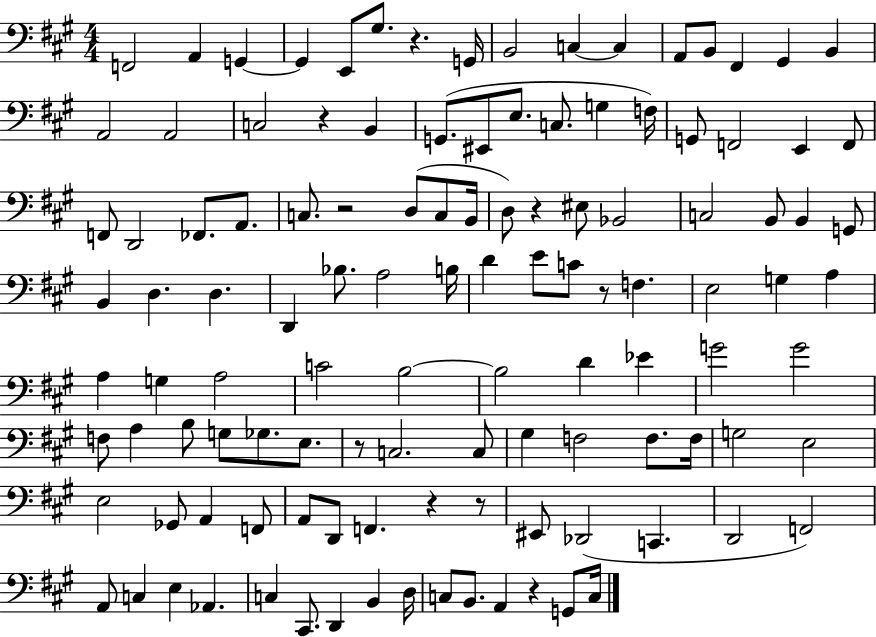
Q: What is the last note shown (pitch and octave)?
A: C3